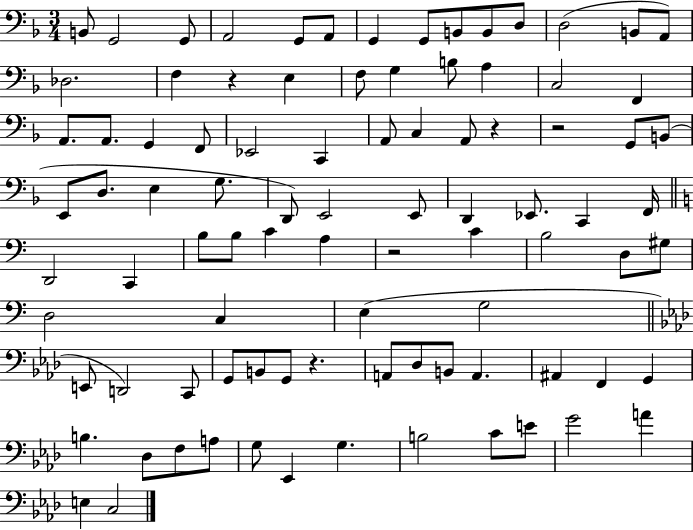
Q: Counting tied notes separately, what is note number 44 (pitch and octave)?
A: C2